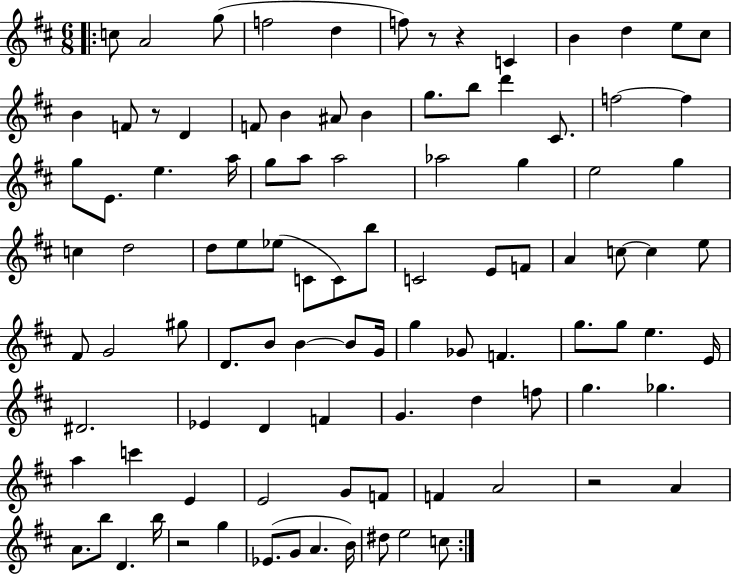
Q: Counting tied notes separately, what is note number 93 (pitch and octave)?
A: D#5